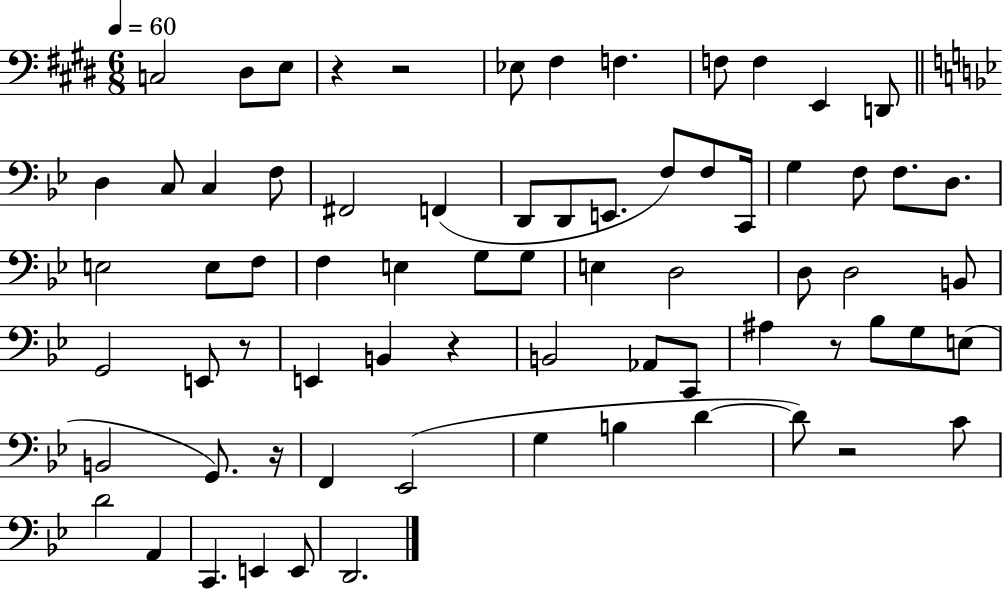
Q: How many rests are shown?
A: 7